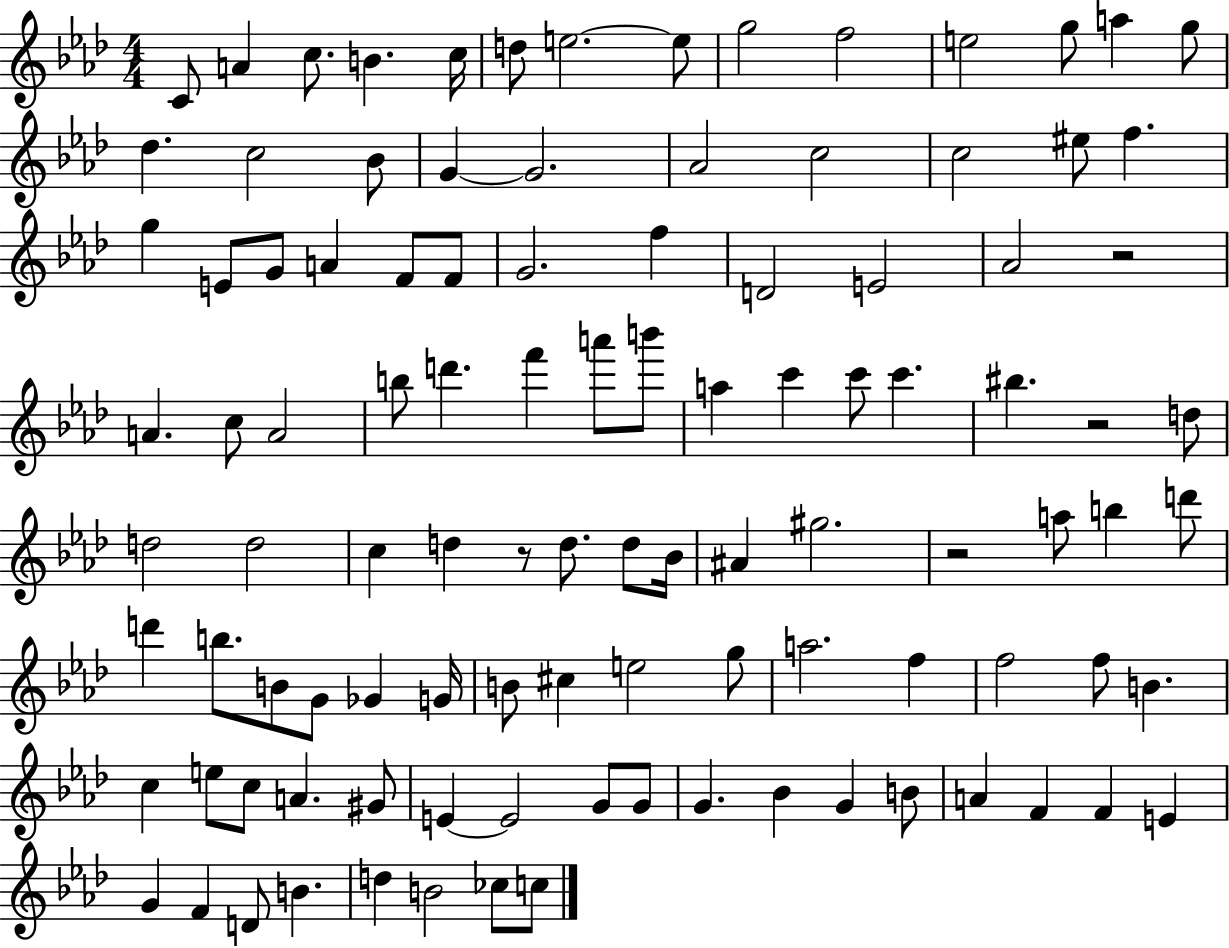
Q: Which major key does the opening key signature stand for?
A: Ab major